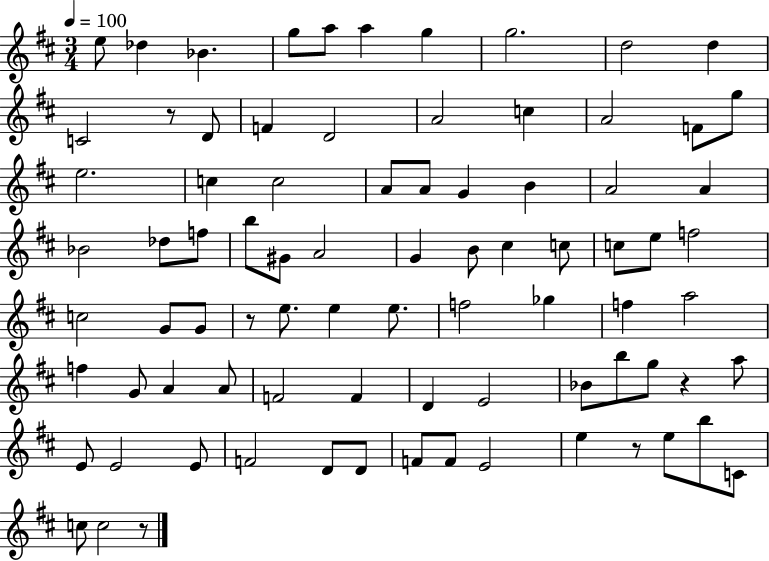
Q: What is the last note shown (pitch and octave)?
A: C5